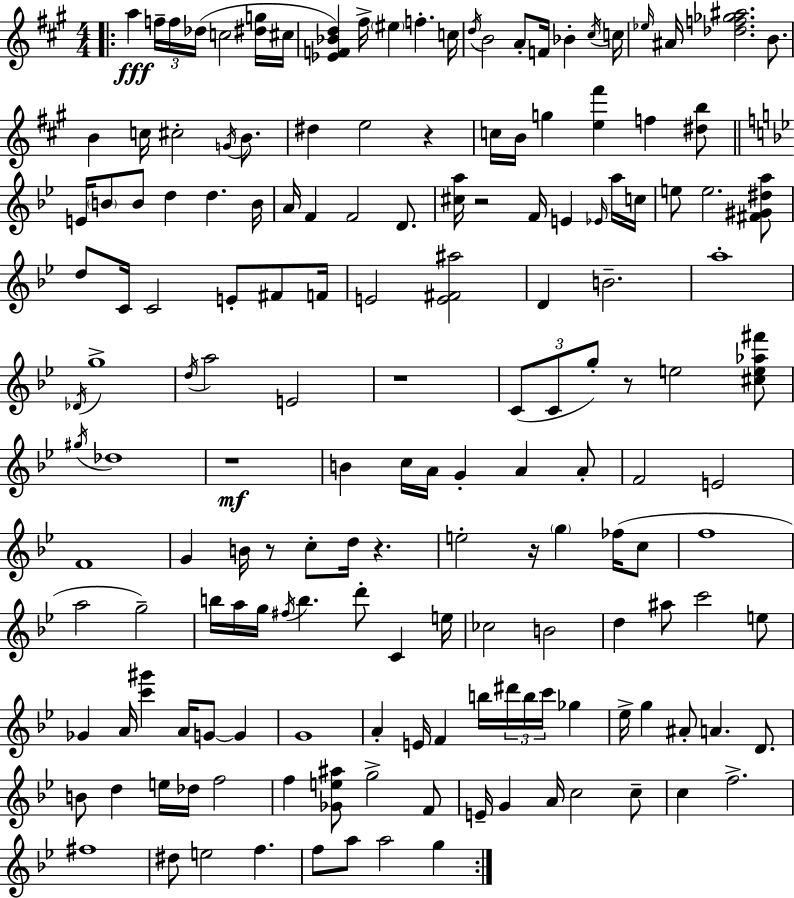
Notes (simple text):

A5/q 3(F5/s F5/s Db5/s) C5/h [D#5,G5]/s C#5/s [Eb4,F4,Bb4,D5]/q F#5/s E#5/q F5/q. C5/s {D5/s} B4/h A4/e F4/s Bb4/q {C#5/s} C5/s {Eb5/s} A#4/s [Db5,F5,Gb5,A#5]/h. B4/e. B4/q C5/s C#5/h {G4/s} B4/e. D#5/q E5/h R/q C5/s B4/s G5/q [E5,F#6]/q F5/q [D#5,B5]/e E4/s B4/e B4/e D5/q D5/q. B4/s A4/s F4/q F4/h D4/e. [C#5,A5]/s R/h F4/s E4/q {Eb4/s} A5/s C5/s E5/e E5/h. [F#4,G#4,D#5,A5]/e D5/e C4/s C4/h E4/e F#4/e F4/s E4/h [E4,F#4,A#5]/h D4/q B4/h. A5/w {Db4/s} G5/w {D5/s} A5/h E4/h R/w 3(C4/e C4/e G5/e) R/e E5/h [C#5,E5,Ab5,F#6]/e {G#5/s} Db5/w R/w B4/q C5/s A4/s G4/q A4/q A4/e F4/h E4/h F4/w G4/q B4/s R/e C5/e D5/s R/q. E5/h R/s G5/q Fb5/s C5/e F5/w A5/h G5/h B5/s A5/s G5/s {F#5/s} B5/q. D6/e C4/q E5/s Cb5/h B4/h D5/q A#5/e C6/h E5/e Gb4/q A4/s [C6,G#6]/q A4/s G4/e G4/q G4/w A4/q E4/s F4/q B5/s 3(D#6/s B5/s C6/s) Gb5/q Eb5/s G5/q A#4/e A4/q. D4/e. B4/e D5/q E5/s Db5/s F5/h F5/q [Gb4,E5,A#5]/e G5/h F4/e E4/s G4/q A4/s C5/h C5/e C5/q F5/h. F#5/w D#5/e E5/h F5/q. F5/e A5/e A5/h G5/q